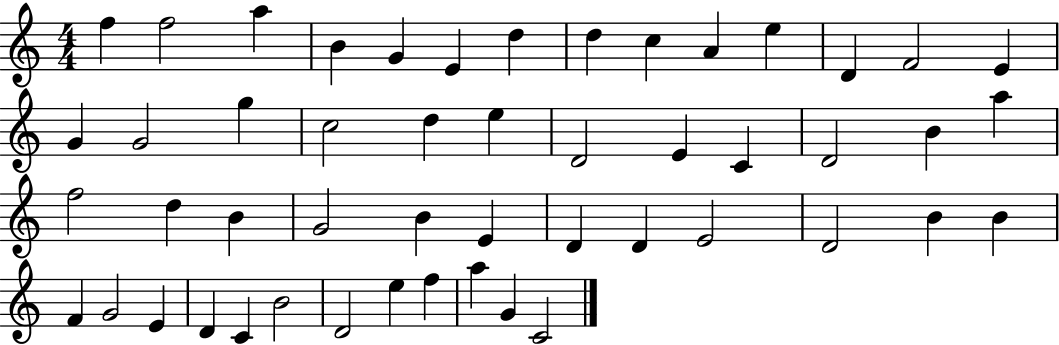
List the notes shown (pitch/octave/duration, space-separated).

F5/q F5/h A5/q B4/q G4/q E4/q D5/q D5/q C5/q A4/q E5/q D4/q F4/h E4/q G4/q G4/h G5/q C5/h D5/q E5/q D4/h E4/q C4/q D4/h B4/q A5/q F5/h D5/q B4/q G4/h B4/q E4/q D4/q D4/q E4/h D4/h B4/q B4/q F4/q G4/h E4/q D4/q C4/q B4/h D4/h E5/q F5/q A5/q G4/q C4/h